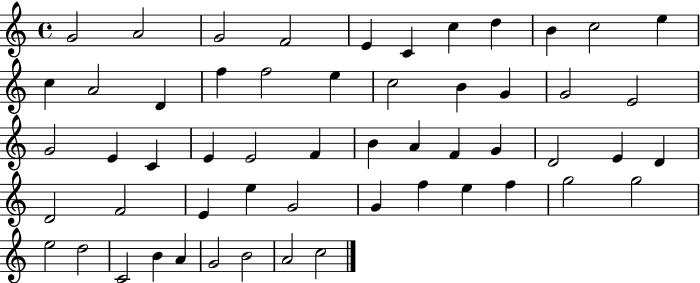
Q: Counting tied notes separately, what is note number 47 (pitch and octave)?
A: E5